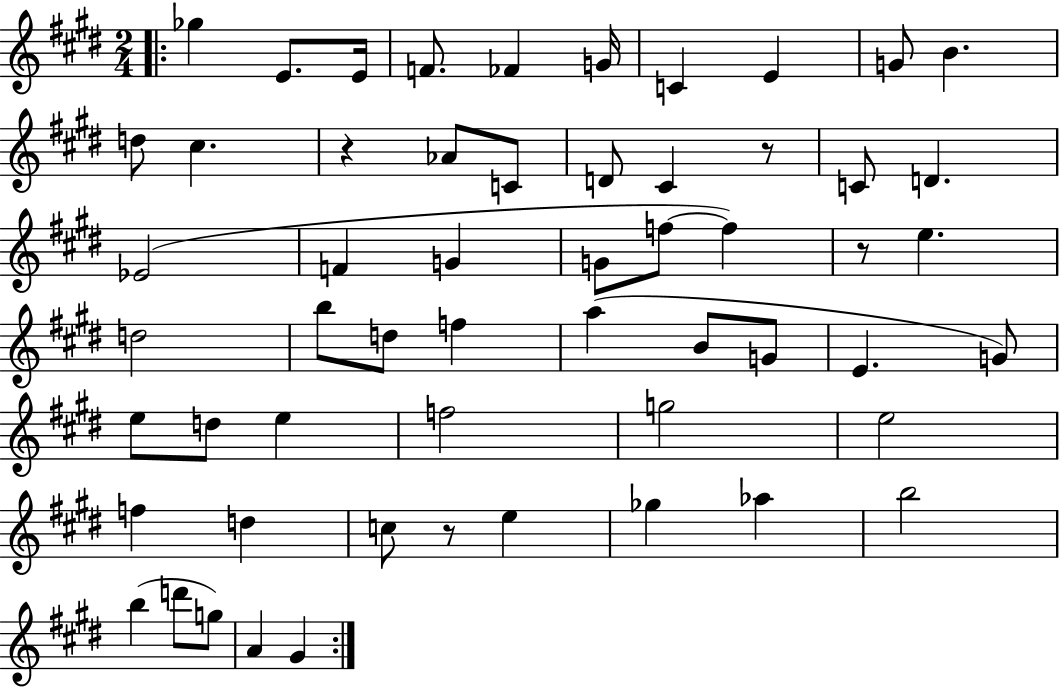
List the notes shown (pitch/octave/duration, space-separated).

Gb5/q E4/e. E4/s F4/e. Fb4/q G4/s C4/q E4/q G4/e B4/q. D5/e C#5/q. R/q Ab4/e C4/e D4/e C#4/q R/e C4/e D4/q. Eb4/h F4/q G4/q G4/e F5/e F5/q R/e E5/q. D5/h B5/e D5/e F5/q A5/q B4/e G4/e E4/q. G4/e E5/e D5/e E5/q F5/h G5/h E5/h F5/q D5/q C5/e R/e E5/q Gb5/q Ab5/q B5/h B5/q D6/e G5/e A4/q G#4/q